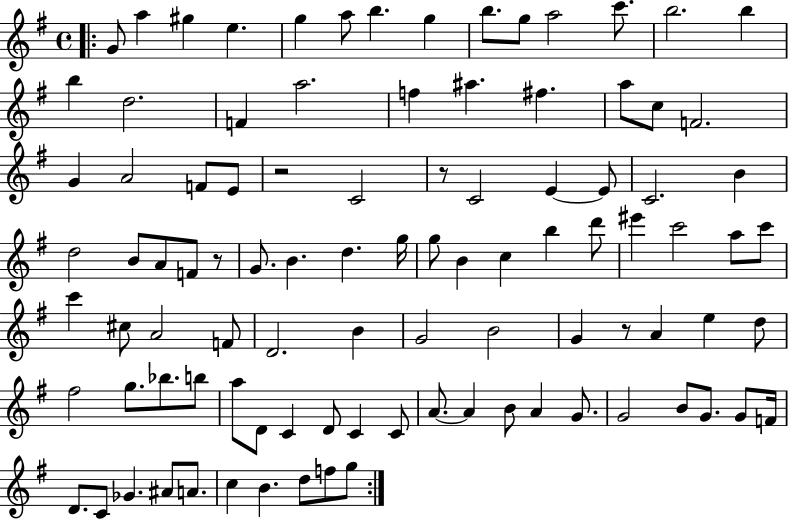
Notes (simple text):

G4/e A5/q G#5/q E5/q. G5/q A5/e B5/q. G5/q B5/e. G5/e A5/h C6/e. B5/h. B5/q B5/q D5/h. F4/q A5/h. F5/q A#5/q. F#5/q. A5/e C5/e F4/h. G4/q A4/h F4/e E4/e R/h C4/h R/e C4/h E4/q E4/e C4/h. B4/q D5/h B4/e A4/e F4/e R/e G4/e. B4/q. D5/q. G5/s G5/e B4/q C5/q B5/q D6/e E#6/q C6/h A5/e C6/e C6/q C#5/e A4/h F4/e D4/h. B4/q G4/h B4/h G4/q R/e A4/q E5/q D5/e F#5/h G5/e. Bb5/e. B5/e A5/e D4/e C4/q D4/e C4/q C4/e A4/e. A4/q B4/e A4/q G4/e. G4/h B4/e G4/e. G4/e F4/s D4/e. C4/e Gb4/q. A#4/e A4/e. C5/q B4/q. D5/e F5/e G5/e